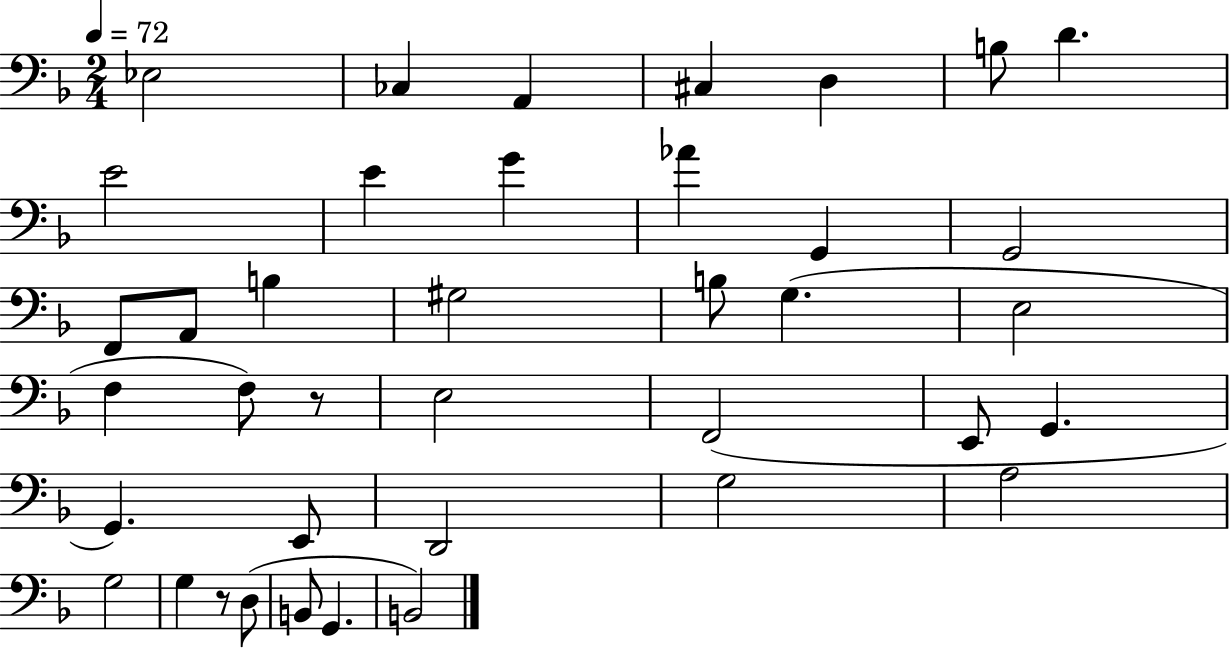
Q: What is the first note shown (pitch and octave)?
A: Eb3